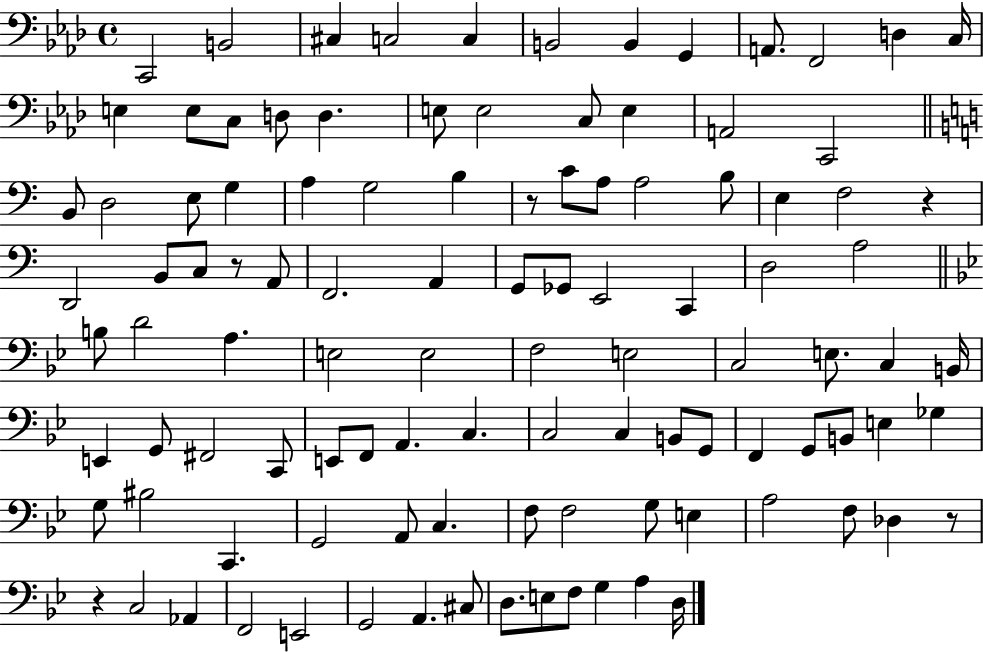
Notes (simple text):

C2/h B2/h C#3/q C3/h C3/q B2/h B2/q G2/q A2/e. F2/h D3/q C3/s E3/q E3/e C3/e D3/e D3/q. E3/e E3/h C3/e E3/q A2/h C2/h B2/e D3/h E3/e G3/q A3/q G3/h B3/q R/e C4/e A3/e A3/h B3/e E3/q F3/h R/q D2/h B2/e C3/e R/e A2/e F2/h. A2/q G2/e Gb2/e E2/h C2/q D3/h A3/h B3/e D4/h A3/q. E3/h E3/h F3/h E3/h C3/h E3/e. C3/q B2/s E2/q G2/e F#2/h C2/e E2/e F2/e A2/q. C3/q. C3/h C3/q B2/e G2/e F2/q G2/e B2/e E3/q Gb3/q G3/e B#3/h C2/q. G2/h A2/e C3/q. F3/e F3/h G3/e E3/q A3/h F3/e Db3/q R/e R/q C3/h Ab2/q F2/h E2/h G2/h A2/q. C#3/e D3/e. E3/e F3/e G3/q A3/q D3/s